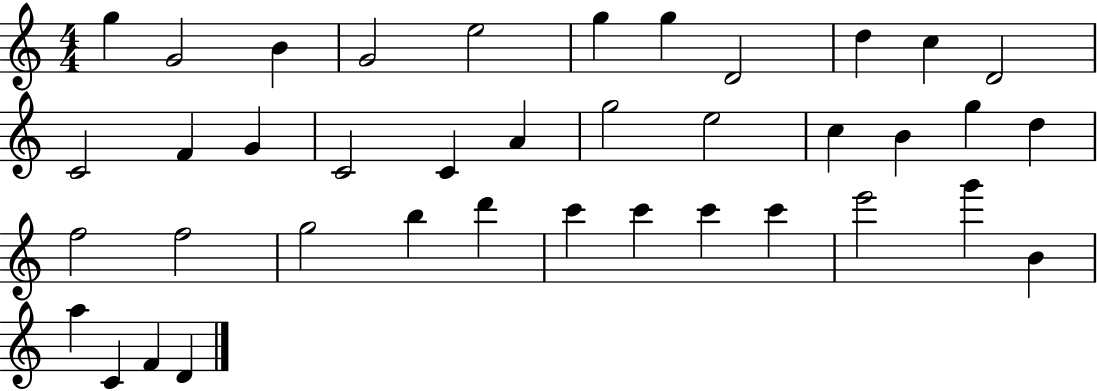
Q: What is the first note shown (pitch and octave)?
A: G5